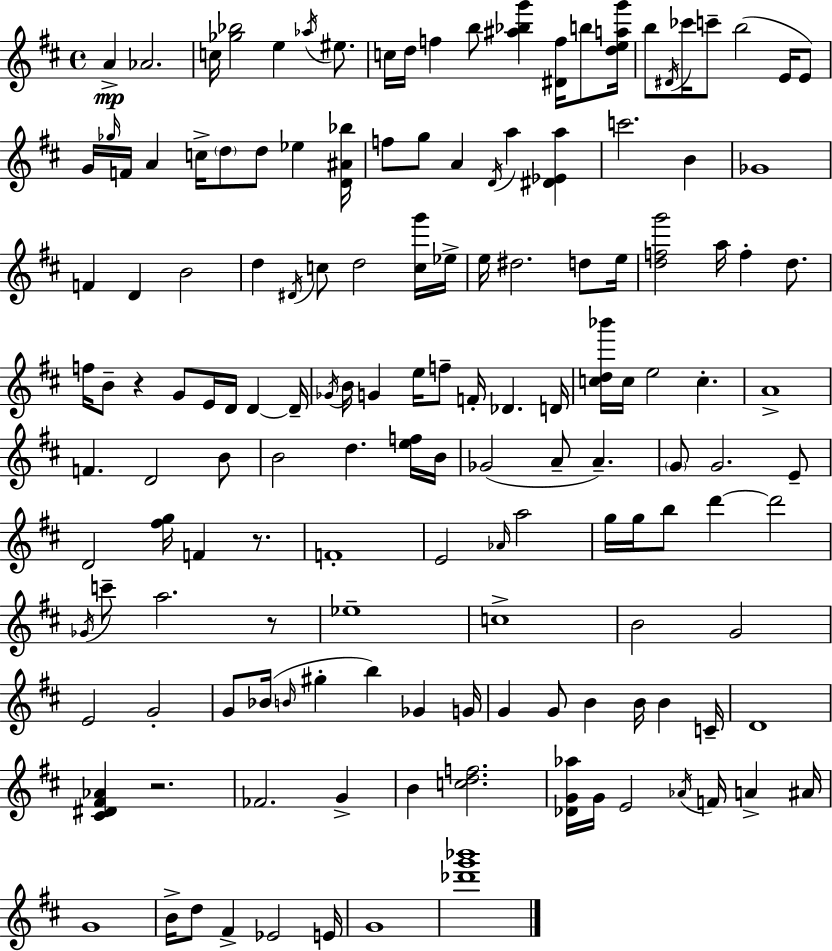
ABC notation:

X:1
T:
M:C
L:1/8
K:D
!mp!!accent!A2 _A6 | =c/2 [_g_b]4 e2 {/_a/2} ^e3/2 | =c/2 d/2 =f2 b [^a_bg']2 [^D=f]/2 =b [=de=ag']/2 | b {/^D/2} _c'/2 !tenuto!=c' (b4 E/2 E) |
G/2 {_g/2} =F/2 A2 !accent!=c/2 d d _e2 [D^A_b]/2 | =f g A2 {/D/2} a2 [^D_Ea]2 | =c'6 B2 | _G8 |
=F2 D2 B4 | d2 {/^D/2} =c =d4 [=cg']/2 !accent!_e/2 | e/2 ^d6 =d e/2 | [d=fg']4 a/2 .=f2 d3/2 |
=f/2 !tenuto!B z2 G E/2 D/2 D2- !tenuto!D/2 | {/_G/2} B/2 =G2 e/2 !tenuto!=f .=F/2 _D3 =D/2 | [=cd_b']/2 =c/2 e4 .=c3 | !accent!A8 |
=F3 D4 B | B4 d3 [e=f]/2 B/2 | (_G4 !tenuto!A !tenuto!A3) | G G6 !tenuto!E |
D4 [fg]/2 =F2 z3/2 | .=F8 | E4 {_A/2} =a4 | g/2 g/2 b d'2- d'4 |
{/_G/2} !tenuto!=c' a6 z | !tenuto!_e8 | !accent!=c8 | B4 G4 |
E4 .G4 | G (_B/2 {=B/2} .^g2 =b2) _G2 =G/2 | G2 G B2 B/2 B2 !tenuto!=C/2 | D8 |
[C^DF_A]2 z6 | _F6 !accent!G2 | B2 [=cd=f]6 | [_DG_a]/2 G/2 E4 {/_A/2} =F/2 !accent!=A2 ^A/2 |
G8 | !accent!B/2 d !accent!F2 _E4 =E/2 | G8 | [_d'g'_b']8 |]